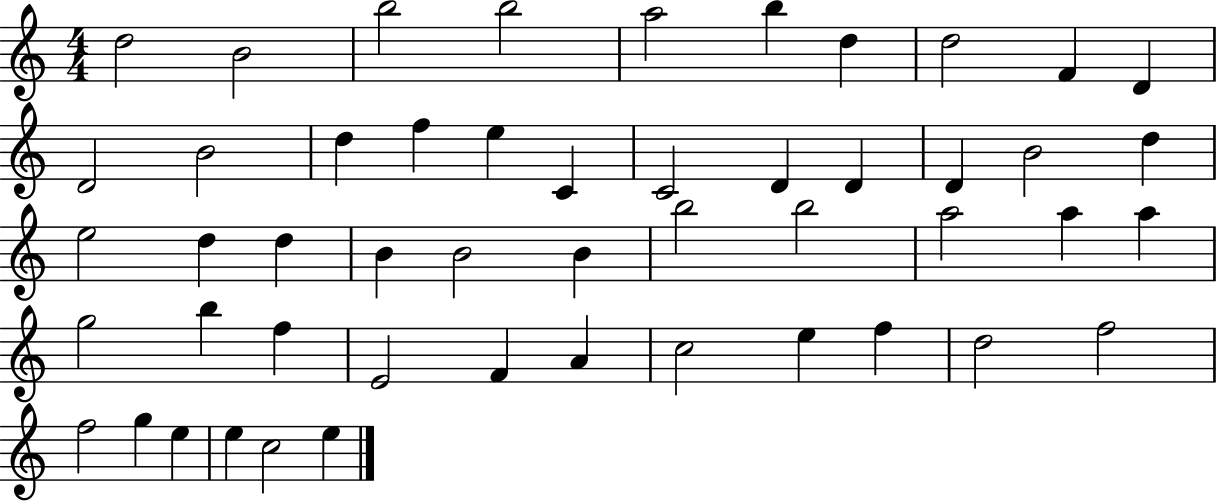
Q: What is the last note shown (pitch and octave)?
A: E5